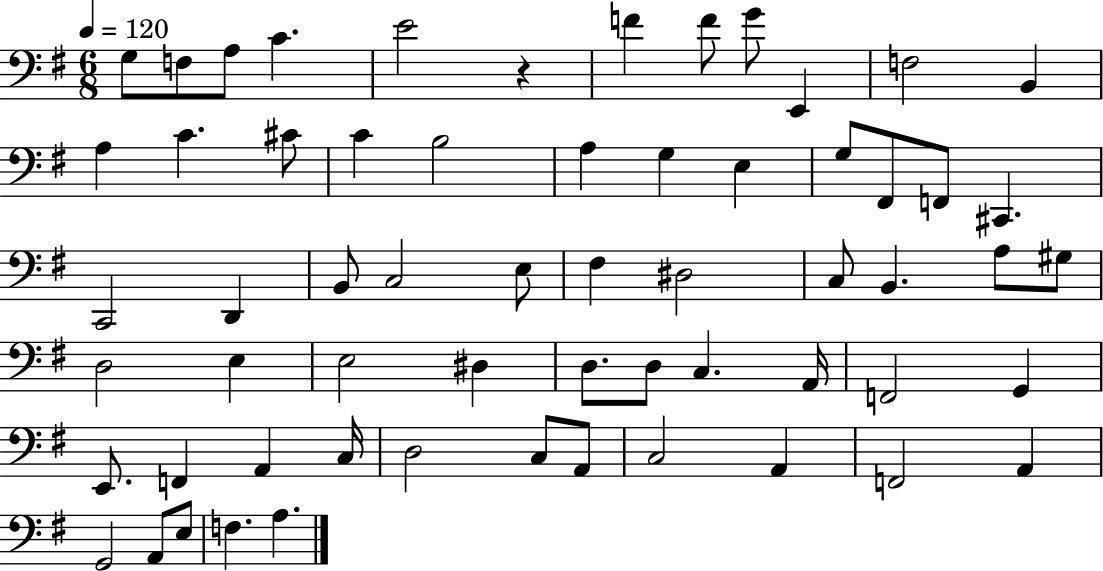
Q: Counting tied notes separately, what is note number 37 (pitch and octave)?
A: E3